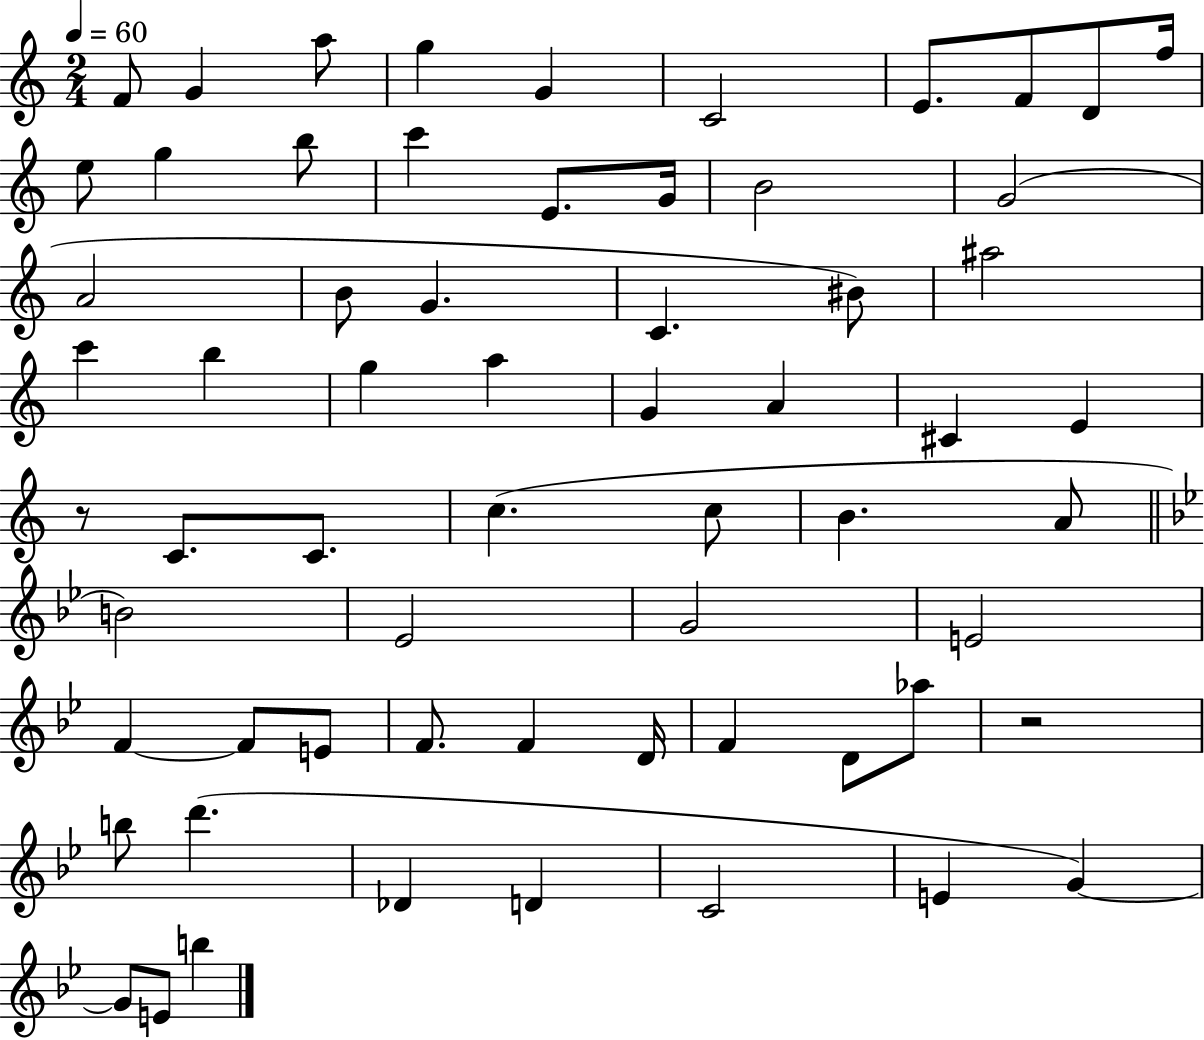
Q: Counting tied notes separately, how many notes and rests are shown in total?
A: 63